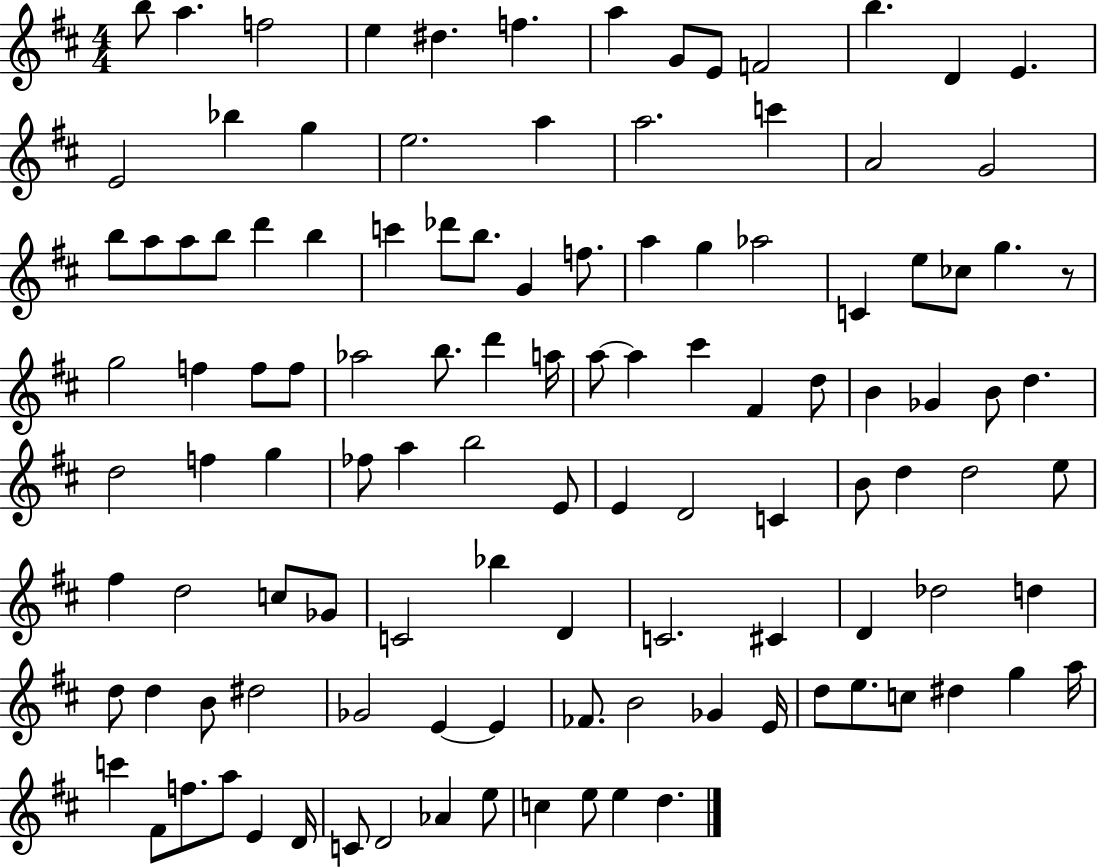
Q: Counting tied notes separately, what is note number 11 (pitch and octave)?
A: B5